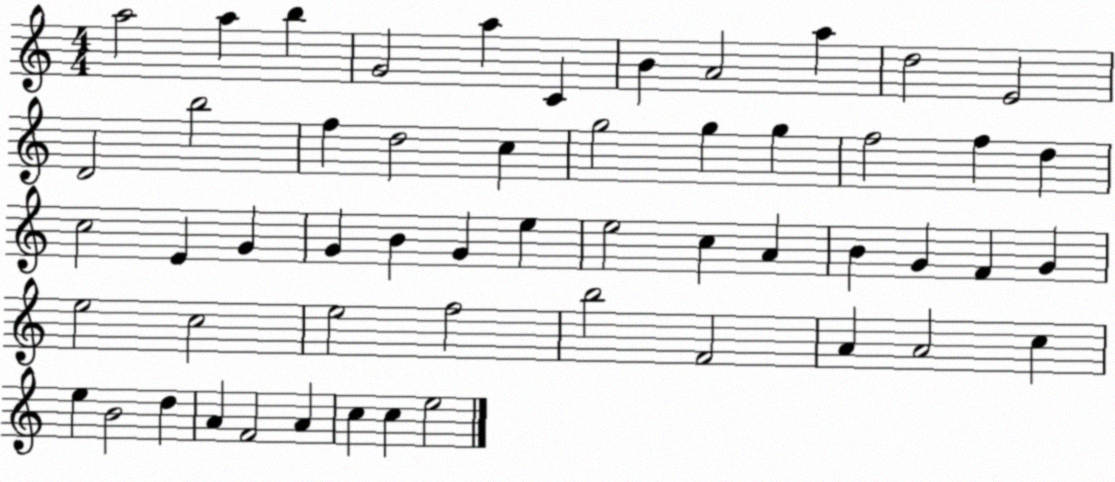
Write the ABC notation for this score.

X:1
T:
M:4/4
L:1/8
K:C
a4 a2 b2 | G4 a2 C2 | B2 A4 a2 | d4 E4 |
D4 b4 | f2 d4 c2 | g4 g2 g2 | f4 f2 d2 |
c4 E2 G2 | G2 B2 G2 e2 | e4 c2 A2 | B2 G2 F2 G2 |
e4 c4 | e4 f4 | b4 F4 | A2 A4 c2 |
e2 B4 d2 | A2 F4 A2 | c2 c2 e4 |]